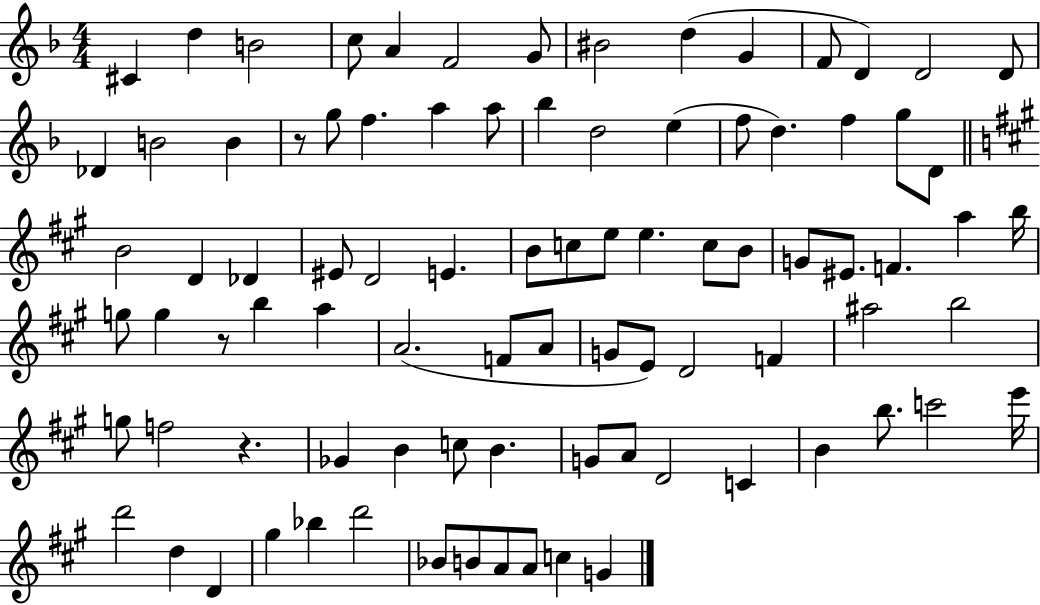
{
  \clef treble
  \numericTimeSignature
  \time 4/4
  \key f \major
  cis'4 d''4 b'2 | c''8 a'4 f'2 g'8 | bis'2 d''4( g'4 | f'8 d'4) d'2 d'8 | \break des'4 b'2 b'4 | r8 g''8 f''4. a''4 a''8 | bes''4 d''2 e''4( | f''8 d''4.) f''4 g''8 d'8 | \break \bar "||" \break \key a \major b'2 d'4 des'4 | eis'8 d'2 e'4. | b'8 c''8 e''8 e''4. c''8 b'8 | g'8 eis'8. f'4. a''4 b''16 | \break g''8 g''4 r8 b''4 a''4 | a'2.( f'8 a'8 | g'8 e'8) d'2 f'4 | ais''2 b''2 | \break g''8 f''2 r4. | ges'4 b'4 c''8 b'4. | g'8 a'8 d'2 c'4 | b'4 b''8. c'''2 e'''16 | \break d'''2 d''4 d'4 | gis''4 bes''4 d'''2 | bes'8 b'8 a'8 a'8 c''4 g'4 | \bar "|."
}